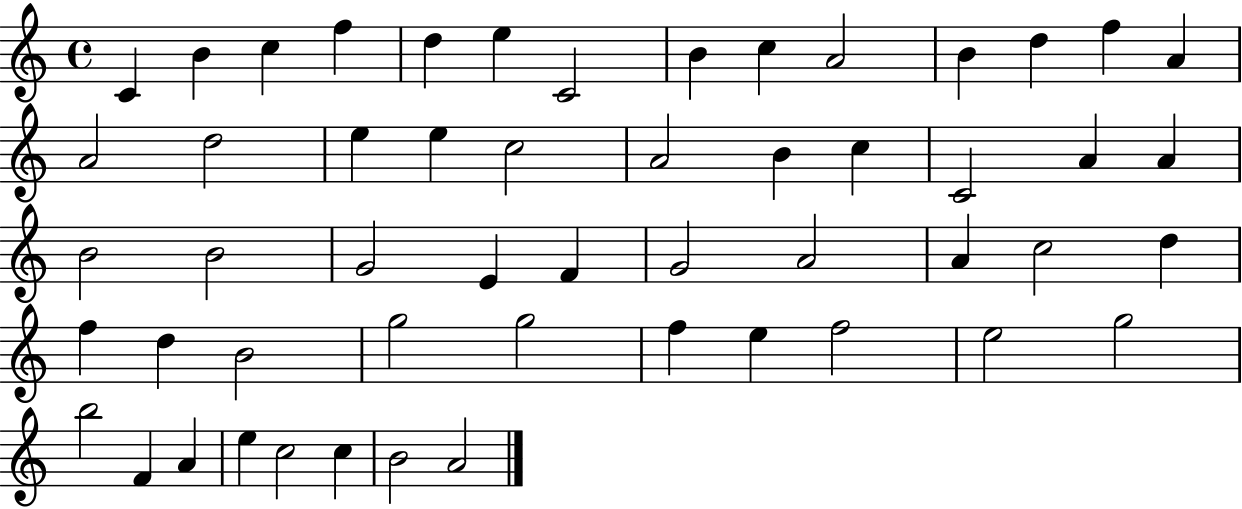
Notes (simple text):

C4/q B4/q C5/q F5/q D5/q E5/q C4/h B4/q C5/q A4/h B4/q D5/q F5/q A4/q A4/h D5/h E5/q E5/q C5/h A4/h B4/q C5/q C4/h A4/q A4/q B4/h B4/h G4/h E4/q F4/q G4/h A4/h A4/q C5/h D5/q F5/q D5/q B4/h G5/h G5/h F5/q E5/q F5/h E5/h G5/h B5/h F4/q A4/q E5/q C5/h C5/q B4/h A4/h